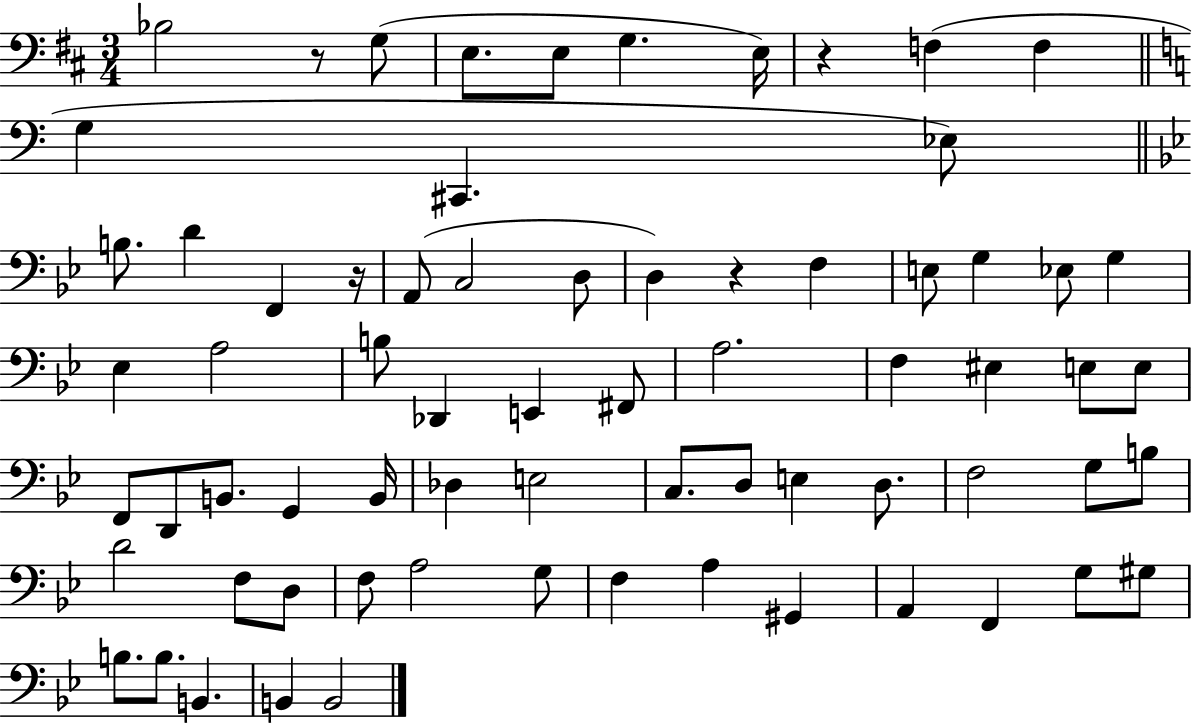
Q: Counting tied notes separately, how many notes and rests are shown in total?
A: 70